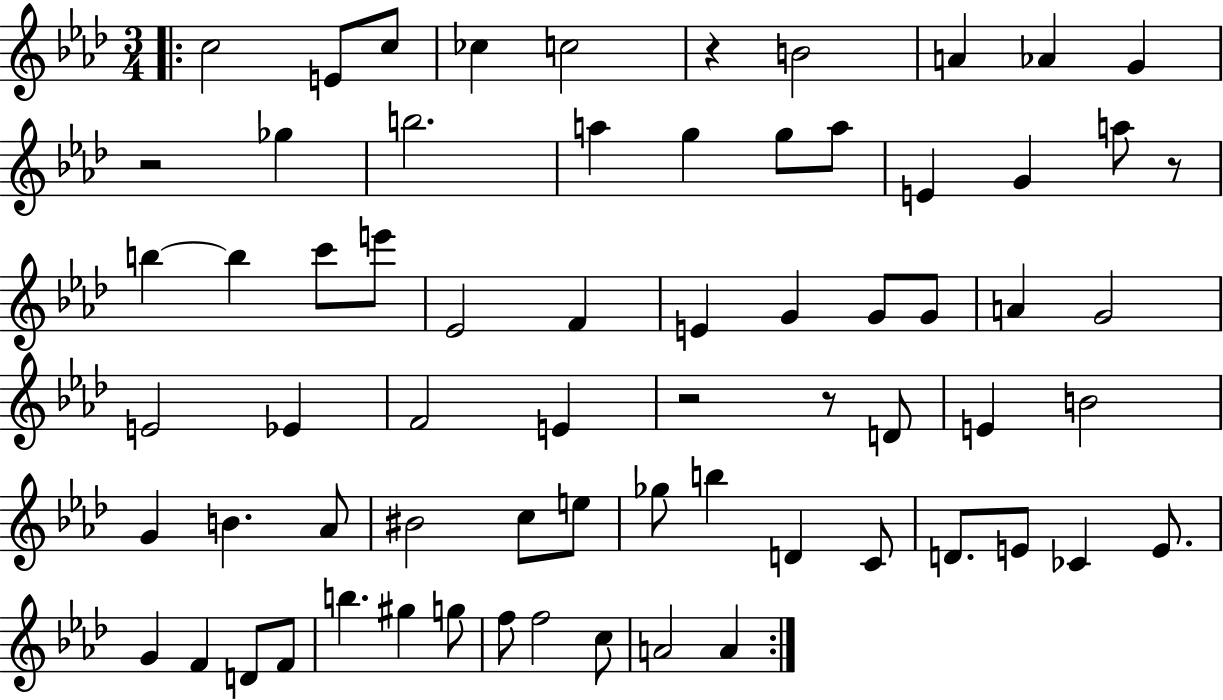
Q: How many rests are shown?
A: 5